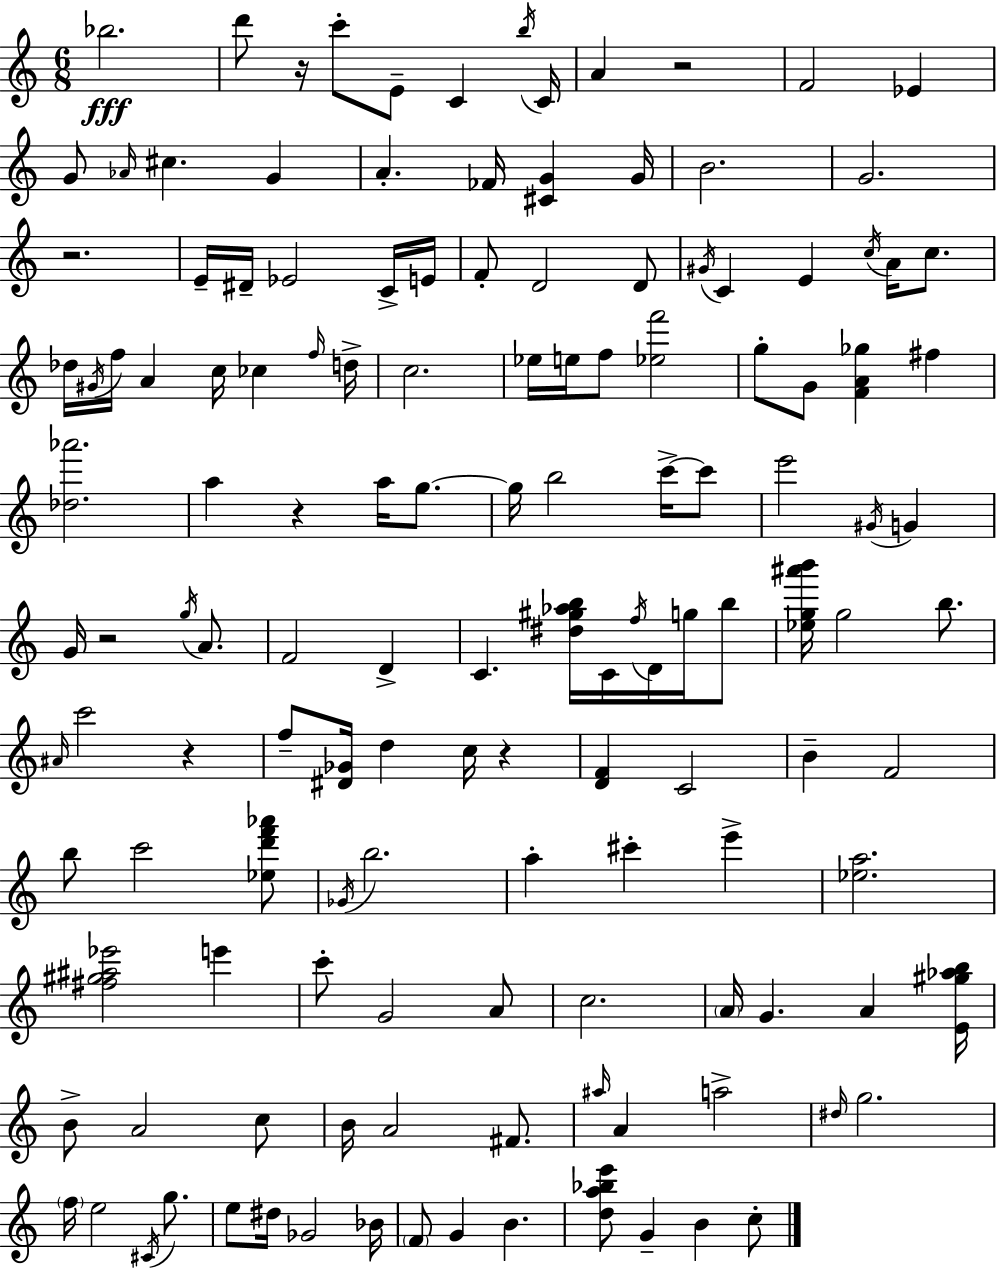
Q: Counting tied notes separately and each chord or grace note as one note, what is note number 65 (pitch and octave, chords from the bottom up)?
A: A4